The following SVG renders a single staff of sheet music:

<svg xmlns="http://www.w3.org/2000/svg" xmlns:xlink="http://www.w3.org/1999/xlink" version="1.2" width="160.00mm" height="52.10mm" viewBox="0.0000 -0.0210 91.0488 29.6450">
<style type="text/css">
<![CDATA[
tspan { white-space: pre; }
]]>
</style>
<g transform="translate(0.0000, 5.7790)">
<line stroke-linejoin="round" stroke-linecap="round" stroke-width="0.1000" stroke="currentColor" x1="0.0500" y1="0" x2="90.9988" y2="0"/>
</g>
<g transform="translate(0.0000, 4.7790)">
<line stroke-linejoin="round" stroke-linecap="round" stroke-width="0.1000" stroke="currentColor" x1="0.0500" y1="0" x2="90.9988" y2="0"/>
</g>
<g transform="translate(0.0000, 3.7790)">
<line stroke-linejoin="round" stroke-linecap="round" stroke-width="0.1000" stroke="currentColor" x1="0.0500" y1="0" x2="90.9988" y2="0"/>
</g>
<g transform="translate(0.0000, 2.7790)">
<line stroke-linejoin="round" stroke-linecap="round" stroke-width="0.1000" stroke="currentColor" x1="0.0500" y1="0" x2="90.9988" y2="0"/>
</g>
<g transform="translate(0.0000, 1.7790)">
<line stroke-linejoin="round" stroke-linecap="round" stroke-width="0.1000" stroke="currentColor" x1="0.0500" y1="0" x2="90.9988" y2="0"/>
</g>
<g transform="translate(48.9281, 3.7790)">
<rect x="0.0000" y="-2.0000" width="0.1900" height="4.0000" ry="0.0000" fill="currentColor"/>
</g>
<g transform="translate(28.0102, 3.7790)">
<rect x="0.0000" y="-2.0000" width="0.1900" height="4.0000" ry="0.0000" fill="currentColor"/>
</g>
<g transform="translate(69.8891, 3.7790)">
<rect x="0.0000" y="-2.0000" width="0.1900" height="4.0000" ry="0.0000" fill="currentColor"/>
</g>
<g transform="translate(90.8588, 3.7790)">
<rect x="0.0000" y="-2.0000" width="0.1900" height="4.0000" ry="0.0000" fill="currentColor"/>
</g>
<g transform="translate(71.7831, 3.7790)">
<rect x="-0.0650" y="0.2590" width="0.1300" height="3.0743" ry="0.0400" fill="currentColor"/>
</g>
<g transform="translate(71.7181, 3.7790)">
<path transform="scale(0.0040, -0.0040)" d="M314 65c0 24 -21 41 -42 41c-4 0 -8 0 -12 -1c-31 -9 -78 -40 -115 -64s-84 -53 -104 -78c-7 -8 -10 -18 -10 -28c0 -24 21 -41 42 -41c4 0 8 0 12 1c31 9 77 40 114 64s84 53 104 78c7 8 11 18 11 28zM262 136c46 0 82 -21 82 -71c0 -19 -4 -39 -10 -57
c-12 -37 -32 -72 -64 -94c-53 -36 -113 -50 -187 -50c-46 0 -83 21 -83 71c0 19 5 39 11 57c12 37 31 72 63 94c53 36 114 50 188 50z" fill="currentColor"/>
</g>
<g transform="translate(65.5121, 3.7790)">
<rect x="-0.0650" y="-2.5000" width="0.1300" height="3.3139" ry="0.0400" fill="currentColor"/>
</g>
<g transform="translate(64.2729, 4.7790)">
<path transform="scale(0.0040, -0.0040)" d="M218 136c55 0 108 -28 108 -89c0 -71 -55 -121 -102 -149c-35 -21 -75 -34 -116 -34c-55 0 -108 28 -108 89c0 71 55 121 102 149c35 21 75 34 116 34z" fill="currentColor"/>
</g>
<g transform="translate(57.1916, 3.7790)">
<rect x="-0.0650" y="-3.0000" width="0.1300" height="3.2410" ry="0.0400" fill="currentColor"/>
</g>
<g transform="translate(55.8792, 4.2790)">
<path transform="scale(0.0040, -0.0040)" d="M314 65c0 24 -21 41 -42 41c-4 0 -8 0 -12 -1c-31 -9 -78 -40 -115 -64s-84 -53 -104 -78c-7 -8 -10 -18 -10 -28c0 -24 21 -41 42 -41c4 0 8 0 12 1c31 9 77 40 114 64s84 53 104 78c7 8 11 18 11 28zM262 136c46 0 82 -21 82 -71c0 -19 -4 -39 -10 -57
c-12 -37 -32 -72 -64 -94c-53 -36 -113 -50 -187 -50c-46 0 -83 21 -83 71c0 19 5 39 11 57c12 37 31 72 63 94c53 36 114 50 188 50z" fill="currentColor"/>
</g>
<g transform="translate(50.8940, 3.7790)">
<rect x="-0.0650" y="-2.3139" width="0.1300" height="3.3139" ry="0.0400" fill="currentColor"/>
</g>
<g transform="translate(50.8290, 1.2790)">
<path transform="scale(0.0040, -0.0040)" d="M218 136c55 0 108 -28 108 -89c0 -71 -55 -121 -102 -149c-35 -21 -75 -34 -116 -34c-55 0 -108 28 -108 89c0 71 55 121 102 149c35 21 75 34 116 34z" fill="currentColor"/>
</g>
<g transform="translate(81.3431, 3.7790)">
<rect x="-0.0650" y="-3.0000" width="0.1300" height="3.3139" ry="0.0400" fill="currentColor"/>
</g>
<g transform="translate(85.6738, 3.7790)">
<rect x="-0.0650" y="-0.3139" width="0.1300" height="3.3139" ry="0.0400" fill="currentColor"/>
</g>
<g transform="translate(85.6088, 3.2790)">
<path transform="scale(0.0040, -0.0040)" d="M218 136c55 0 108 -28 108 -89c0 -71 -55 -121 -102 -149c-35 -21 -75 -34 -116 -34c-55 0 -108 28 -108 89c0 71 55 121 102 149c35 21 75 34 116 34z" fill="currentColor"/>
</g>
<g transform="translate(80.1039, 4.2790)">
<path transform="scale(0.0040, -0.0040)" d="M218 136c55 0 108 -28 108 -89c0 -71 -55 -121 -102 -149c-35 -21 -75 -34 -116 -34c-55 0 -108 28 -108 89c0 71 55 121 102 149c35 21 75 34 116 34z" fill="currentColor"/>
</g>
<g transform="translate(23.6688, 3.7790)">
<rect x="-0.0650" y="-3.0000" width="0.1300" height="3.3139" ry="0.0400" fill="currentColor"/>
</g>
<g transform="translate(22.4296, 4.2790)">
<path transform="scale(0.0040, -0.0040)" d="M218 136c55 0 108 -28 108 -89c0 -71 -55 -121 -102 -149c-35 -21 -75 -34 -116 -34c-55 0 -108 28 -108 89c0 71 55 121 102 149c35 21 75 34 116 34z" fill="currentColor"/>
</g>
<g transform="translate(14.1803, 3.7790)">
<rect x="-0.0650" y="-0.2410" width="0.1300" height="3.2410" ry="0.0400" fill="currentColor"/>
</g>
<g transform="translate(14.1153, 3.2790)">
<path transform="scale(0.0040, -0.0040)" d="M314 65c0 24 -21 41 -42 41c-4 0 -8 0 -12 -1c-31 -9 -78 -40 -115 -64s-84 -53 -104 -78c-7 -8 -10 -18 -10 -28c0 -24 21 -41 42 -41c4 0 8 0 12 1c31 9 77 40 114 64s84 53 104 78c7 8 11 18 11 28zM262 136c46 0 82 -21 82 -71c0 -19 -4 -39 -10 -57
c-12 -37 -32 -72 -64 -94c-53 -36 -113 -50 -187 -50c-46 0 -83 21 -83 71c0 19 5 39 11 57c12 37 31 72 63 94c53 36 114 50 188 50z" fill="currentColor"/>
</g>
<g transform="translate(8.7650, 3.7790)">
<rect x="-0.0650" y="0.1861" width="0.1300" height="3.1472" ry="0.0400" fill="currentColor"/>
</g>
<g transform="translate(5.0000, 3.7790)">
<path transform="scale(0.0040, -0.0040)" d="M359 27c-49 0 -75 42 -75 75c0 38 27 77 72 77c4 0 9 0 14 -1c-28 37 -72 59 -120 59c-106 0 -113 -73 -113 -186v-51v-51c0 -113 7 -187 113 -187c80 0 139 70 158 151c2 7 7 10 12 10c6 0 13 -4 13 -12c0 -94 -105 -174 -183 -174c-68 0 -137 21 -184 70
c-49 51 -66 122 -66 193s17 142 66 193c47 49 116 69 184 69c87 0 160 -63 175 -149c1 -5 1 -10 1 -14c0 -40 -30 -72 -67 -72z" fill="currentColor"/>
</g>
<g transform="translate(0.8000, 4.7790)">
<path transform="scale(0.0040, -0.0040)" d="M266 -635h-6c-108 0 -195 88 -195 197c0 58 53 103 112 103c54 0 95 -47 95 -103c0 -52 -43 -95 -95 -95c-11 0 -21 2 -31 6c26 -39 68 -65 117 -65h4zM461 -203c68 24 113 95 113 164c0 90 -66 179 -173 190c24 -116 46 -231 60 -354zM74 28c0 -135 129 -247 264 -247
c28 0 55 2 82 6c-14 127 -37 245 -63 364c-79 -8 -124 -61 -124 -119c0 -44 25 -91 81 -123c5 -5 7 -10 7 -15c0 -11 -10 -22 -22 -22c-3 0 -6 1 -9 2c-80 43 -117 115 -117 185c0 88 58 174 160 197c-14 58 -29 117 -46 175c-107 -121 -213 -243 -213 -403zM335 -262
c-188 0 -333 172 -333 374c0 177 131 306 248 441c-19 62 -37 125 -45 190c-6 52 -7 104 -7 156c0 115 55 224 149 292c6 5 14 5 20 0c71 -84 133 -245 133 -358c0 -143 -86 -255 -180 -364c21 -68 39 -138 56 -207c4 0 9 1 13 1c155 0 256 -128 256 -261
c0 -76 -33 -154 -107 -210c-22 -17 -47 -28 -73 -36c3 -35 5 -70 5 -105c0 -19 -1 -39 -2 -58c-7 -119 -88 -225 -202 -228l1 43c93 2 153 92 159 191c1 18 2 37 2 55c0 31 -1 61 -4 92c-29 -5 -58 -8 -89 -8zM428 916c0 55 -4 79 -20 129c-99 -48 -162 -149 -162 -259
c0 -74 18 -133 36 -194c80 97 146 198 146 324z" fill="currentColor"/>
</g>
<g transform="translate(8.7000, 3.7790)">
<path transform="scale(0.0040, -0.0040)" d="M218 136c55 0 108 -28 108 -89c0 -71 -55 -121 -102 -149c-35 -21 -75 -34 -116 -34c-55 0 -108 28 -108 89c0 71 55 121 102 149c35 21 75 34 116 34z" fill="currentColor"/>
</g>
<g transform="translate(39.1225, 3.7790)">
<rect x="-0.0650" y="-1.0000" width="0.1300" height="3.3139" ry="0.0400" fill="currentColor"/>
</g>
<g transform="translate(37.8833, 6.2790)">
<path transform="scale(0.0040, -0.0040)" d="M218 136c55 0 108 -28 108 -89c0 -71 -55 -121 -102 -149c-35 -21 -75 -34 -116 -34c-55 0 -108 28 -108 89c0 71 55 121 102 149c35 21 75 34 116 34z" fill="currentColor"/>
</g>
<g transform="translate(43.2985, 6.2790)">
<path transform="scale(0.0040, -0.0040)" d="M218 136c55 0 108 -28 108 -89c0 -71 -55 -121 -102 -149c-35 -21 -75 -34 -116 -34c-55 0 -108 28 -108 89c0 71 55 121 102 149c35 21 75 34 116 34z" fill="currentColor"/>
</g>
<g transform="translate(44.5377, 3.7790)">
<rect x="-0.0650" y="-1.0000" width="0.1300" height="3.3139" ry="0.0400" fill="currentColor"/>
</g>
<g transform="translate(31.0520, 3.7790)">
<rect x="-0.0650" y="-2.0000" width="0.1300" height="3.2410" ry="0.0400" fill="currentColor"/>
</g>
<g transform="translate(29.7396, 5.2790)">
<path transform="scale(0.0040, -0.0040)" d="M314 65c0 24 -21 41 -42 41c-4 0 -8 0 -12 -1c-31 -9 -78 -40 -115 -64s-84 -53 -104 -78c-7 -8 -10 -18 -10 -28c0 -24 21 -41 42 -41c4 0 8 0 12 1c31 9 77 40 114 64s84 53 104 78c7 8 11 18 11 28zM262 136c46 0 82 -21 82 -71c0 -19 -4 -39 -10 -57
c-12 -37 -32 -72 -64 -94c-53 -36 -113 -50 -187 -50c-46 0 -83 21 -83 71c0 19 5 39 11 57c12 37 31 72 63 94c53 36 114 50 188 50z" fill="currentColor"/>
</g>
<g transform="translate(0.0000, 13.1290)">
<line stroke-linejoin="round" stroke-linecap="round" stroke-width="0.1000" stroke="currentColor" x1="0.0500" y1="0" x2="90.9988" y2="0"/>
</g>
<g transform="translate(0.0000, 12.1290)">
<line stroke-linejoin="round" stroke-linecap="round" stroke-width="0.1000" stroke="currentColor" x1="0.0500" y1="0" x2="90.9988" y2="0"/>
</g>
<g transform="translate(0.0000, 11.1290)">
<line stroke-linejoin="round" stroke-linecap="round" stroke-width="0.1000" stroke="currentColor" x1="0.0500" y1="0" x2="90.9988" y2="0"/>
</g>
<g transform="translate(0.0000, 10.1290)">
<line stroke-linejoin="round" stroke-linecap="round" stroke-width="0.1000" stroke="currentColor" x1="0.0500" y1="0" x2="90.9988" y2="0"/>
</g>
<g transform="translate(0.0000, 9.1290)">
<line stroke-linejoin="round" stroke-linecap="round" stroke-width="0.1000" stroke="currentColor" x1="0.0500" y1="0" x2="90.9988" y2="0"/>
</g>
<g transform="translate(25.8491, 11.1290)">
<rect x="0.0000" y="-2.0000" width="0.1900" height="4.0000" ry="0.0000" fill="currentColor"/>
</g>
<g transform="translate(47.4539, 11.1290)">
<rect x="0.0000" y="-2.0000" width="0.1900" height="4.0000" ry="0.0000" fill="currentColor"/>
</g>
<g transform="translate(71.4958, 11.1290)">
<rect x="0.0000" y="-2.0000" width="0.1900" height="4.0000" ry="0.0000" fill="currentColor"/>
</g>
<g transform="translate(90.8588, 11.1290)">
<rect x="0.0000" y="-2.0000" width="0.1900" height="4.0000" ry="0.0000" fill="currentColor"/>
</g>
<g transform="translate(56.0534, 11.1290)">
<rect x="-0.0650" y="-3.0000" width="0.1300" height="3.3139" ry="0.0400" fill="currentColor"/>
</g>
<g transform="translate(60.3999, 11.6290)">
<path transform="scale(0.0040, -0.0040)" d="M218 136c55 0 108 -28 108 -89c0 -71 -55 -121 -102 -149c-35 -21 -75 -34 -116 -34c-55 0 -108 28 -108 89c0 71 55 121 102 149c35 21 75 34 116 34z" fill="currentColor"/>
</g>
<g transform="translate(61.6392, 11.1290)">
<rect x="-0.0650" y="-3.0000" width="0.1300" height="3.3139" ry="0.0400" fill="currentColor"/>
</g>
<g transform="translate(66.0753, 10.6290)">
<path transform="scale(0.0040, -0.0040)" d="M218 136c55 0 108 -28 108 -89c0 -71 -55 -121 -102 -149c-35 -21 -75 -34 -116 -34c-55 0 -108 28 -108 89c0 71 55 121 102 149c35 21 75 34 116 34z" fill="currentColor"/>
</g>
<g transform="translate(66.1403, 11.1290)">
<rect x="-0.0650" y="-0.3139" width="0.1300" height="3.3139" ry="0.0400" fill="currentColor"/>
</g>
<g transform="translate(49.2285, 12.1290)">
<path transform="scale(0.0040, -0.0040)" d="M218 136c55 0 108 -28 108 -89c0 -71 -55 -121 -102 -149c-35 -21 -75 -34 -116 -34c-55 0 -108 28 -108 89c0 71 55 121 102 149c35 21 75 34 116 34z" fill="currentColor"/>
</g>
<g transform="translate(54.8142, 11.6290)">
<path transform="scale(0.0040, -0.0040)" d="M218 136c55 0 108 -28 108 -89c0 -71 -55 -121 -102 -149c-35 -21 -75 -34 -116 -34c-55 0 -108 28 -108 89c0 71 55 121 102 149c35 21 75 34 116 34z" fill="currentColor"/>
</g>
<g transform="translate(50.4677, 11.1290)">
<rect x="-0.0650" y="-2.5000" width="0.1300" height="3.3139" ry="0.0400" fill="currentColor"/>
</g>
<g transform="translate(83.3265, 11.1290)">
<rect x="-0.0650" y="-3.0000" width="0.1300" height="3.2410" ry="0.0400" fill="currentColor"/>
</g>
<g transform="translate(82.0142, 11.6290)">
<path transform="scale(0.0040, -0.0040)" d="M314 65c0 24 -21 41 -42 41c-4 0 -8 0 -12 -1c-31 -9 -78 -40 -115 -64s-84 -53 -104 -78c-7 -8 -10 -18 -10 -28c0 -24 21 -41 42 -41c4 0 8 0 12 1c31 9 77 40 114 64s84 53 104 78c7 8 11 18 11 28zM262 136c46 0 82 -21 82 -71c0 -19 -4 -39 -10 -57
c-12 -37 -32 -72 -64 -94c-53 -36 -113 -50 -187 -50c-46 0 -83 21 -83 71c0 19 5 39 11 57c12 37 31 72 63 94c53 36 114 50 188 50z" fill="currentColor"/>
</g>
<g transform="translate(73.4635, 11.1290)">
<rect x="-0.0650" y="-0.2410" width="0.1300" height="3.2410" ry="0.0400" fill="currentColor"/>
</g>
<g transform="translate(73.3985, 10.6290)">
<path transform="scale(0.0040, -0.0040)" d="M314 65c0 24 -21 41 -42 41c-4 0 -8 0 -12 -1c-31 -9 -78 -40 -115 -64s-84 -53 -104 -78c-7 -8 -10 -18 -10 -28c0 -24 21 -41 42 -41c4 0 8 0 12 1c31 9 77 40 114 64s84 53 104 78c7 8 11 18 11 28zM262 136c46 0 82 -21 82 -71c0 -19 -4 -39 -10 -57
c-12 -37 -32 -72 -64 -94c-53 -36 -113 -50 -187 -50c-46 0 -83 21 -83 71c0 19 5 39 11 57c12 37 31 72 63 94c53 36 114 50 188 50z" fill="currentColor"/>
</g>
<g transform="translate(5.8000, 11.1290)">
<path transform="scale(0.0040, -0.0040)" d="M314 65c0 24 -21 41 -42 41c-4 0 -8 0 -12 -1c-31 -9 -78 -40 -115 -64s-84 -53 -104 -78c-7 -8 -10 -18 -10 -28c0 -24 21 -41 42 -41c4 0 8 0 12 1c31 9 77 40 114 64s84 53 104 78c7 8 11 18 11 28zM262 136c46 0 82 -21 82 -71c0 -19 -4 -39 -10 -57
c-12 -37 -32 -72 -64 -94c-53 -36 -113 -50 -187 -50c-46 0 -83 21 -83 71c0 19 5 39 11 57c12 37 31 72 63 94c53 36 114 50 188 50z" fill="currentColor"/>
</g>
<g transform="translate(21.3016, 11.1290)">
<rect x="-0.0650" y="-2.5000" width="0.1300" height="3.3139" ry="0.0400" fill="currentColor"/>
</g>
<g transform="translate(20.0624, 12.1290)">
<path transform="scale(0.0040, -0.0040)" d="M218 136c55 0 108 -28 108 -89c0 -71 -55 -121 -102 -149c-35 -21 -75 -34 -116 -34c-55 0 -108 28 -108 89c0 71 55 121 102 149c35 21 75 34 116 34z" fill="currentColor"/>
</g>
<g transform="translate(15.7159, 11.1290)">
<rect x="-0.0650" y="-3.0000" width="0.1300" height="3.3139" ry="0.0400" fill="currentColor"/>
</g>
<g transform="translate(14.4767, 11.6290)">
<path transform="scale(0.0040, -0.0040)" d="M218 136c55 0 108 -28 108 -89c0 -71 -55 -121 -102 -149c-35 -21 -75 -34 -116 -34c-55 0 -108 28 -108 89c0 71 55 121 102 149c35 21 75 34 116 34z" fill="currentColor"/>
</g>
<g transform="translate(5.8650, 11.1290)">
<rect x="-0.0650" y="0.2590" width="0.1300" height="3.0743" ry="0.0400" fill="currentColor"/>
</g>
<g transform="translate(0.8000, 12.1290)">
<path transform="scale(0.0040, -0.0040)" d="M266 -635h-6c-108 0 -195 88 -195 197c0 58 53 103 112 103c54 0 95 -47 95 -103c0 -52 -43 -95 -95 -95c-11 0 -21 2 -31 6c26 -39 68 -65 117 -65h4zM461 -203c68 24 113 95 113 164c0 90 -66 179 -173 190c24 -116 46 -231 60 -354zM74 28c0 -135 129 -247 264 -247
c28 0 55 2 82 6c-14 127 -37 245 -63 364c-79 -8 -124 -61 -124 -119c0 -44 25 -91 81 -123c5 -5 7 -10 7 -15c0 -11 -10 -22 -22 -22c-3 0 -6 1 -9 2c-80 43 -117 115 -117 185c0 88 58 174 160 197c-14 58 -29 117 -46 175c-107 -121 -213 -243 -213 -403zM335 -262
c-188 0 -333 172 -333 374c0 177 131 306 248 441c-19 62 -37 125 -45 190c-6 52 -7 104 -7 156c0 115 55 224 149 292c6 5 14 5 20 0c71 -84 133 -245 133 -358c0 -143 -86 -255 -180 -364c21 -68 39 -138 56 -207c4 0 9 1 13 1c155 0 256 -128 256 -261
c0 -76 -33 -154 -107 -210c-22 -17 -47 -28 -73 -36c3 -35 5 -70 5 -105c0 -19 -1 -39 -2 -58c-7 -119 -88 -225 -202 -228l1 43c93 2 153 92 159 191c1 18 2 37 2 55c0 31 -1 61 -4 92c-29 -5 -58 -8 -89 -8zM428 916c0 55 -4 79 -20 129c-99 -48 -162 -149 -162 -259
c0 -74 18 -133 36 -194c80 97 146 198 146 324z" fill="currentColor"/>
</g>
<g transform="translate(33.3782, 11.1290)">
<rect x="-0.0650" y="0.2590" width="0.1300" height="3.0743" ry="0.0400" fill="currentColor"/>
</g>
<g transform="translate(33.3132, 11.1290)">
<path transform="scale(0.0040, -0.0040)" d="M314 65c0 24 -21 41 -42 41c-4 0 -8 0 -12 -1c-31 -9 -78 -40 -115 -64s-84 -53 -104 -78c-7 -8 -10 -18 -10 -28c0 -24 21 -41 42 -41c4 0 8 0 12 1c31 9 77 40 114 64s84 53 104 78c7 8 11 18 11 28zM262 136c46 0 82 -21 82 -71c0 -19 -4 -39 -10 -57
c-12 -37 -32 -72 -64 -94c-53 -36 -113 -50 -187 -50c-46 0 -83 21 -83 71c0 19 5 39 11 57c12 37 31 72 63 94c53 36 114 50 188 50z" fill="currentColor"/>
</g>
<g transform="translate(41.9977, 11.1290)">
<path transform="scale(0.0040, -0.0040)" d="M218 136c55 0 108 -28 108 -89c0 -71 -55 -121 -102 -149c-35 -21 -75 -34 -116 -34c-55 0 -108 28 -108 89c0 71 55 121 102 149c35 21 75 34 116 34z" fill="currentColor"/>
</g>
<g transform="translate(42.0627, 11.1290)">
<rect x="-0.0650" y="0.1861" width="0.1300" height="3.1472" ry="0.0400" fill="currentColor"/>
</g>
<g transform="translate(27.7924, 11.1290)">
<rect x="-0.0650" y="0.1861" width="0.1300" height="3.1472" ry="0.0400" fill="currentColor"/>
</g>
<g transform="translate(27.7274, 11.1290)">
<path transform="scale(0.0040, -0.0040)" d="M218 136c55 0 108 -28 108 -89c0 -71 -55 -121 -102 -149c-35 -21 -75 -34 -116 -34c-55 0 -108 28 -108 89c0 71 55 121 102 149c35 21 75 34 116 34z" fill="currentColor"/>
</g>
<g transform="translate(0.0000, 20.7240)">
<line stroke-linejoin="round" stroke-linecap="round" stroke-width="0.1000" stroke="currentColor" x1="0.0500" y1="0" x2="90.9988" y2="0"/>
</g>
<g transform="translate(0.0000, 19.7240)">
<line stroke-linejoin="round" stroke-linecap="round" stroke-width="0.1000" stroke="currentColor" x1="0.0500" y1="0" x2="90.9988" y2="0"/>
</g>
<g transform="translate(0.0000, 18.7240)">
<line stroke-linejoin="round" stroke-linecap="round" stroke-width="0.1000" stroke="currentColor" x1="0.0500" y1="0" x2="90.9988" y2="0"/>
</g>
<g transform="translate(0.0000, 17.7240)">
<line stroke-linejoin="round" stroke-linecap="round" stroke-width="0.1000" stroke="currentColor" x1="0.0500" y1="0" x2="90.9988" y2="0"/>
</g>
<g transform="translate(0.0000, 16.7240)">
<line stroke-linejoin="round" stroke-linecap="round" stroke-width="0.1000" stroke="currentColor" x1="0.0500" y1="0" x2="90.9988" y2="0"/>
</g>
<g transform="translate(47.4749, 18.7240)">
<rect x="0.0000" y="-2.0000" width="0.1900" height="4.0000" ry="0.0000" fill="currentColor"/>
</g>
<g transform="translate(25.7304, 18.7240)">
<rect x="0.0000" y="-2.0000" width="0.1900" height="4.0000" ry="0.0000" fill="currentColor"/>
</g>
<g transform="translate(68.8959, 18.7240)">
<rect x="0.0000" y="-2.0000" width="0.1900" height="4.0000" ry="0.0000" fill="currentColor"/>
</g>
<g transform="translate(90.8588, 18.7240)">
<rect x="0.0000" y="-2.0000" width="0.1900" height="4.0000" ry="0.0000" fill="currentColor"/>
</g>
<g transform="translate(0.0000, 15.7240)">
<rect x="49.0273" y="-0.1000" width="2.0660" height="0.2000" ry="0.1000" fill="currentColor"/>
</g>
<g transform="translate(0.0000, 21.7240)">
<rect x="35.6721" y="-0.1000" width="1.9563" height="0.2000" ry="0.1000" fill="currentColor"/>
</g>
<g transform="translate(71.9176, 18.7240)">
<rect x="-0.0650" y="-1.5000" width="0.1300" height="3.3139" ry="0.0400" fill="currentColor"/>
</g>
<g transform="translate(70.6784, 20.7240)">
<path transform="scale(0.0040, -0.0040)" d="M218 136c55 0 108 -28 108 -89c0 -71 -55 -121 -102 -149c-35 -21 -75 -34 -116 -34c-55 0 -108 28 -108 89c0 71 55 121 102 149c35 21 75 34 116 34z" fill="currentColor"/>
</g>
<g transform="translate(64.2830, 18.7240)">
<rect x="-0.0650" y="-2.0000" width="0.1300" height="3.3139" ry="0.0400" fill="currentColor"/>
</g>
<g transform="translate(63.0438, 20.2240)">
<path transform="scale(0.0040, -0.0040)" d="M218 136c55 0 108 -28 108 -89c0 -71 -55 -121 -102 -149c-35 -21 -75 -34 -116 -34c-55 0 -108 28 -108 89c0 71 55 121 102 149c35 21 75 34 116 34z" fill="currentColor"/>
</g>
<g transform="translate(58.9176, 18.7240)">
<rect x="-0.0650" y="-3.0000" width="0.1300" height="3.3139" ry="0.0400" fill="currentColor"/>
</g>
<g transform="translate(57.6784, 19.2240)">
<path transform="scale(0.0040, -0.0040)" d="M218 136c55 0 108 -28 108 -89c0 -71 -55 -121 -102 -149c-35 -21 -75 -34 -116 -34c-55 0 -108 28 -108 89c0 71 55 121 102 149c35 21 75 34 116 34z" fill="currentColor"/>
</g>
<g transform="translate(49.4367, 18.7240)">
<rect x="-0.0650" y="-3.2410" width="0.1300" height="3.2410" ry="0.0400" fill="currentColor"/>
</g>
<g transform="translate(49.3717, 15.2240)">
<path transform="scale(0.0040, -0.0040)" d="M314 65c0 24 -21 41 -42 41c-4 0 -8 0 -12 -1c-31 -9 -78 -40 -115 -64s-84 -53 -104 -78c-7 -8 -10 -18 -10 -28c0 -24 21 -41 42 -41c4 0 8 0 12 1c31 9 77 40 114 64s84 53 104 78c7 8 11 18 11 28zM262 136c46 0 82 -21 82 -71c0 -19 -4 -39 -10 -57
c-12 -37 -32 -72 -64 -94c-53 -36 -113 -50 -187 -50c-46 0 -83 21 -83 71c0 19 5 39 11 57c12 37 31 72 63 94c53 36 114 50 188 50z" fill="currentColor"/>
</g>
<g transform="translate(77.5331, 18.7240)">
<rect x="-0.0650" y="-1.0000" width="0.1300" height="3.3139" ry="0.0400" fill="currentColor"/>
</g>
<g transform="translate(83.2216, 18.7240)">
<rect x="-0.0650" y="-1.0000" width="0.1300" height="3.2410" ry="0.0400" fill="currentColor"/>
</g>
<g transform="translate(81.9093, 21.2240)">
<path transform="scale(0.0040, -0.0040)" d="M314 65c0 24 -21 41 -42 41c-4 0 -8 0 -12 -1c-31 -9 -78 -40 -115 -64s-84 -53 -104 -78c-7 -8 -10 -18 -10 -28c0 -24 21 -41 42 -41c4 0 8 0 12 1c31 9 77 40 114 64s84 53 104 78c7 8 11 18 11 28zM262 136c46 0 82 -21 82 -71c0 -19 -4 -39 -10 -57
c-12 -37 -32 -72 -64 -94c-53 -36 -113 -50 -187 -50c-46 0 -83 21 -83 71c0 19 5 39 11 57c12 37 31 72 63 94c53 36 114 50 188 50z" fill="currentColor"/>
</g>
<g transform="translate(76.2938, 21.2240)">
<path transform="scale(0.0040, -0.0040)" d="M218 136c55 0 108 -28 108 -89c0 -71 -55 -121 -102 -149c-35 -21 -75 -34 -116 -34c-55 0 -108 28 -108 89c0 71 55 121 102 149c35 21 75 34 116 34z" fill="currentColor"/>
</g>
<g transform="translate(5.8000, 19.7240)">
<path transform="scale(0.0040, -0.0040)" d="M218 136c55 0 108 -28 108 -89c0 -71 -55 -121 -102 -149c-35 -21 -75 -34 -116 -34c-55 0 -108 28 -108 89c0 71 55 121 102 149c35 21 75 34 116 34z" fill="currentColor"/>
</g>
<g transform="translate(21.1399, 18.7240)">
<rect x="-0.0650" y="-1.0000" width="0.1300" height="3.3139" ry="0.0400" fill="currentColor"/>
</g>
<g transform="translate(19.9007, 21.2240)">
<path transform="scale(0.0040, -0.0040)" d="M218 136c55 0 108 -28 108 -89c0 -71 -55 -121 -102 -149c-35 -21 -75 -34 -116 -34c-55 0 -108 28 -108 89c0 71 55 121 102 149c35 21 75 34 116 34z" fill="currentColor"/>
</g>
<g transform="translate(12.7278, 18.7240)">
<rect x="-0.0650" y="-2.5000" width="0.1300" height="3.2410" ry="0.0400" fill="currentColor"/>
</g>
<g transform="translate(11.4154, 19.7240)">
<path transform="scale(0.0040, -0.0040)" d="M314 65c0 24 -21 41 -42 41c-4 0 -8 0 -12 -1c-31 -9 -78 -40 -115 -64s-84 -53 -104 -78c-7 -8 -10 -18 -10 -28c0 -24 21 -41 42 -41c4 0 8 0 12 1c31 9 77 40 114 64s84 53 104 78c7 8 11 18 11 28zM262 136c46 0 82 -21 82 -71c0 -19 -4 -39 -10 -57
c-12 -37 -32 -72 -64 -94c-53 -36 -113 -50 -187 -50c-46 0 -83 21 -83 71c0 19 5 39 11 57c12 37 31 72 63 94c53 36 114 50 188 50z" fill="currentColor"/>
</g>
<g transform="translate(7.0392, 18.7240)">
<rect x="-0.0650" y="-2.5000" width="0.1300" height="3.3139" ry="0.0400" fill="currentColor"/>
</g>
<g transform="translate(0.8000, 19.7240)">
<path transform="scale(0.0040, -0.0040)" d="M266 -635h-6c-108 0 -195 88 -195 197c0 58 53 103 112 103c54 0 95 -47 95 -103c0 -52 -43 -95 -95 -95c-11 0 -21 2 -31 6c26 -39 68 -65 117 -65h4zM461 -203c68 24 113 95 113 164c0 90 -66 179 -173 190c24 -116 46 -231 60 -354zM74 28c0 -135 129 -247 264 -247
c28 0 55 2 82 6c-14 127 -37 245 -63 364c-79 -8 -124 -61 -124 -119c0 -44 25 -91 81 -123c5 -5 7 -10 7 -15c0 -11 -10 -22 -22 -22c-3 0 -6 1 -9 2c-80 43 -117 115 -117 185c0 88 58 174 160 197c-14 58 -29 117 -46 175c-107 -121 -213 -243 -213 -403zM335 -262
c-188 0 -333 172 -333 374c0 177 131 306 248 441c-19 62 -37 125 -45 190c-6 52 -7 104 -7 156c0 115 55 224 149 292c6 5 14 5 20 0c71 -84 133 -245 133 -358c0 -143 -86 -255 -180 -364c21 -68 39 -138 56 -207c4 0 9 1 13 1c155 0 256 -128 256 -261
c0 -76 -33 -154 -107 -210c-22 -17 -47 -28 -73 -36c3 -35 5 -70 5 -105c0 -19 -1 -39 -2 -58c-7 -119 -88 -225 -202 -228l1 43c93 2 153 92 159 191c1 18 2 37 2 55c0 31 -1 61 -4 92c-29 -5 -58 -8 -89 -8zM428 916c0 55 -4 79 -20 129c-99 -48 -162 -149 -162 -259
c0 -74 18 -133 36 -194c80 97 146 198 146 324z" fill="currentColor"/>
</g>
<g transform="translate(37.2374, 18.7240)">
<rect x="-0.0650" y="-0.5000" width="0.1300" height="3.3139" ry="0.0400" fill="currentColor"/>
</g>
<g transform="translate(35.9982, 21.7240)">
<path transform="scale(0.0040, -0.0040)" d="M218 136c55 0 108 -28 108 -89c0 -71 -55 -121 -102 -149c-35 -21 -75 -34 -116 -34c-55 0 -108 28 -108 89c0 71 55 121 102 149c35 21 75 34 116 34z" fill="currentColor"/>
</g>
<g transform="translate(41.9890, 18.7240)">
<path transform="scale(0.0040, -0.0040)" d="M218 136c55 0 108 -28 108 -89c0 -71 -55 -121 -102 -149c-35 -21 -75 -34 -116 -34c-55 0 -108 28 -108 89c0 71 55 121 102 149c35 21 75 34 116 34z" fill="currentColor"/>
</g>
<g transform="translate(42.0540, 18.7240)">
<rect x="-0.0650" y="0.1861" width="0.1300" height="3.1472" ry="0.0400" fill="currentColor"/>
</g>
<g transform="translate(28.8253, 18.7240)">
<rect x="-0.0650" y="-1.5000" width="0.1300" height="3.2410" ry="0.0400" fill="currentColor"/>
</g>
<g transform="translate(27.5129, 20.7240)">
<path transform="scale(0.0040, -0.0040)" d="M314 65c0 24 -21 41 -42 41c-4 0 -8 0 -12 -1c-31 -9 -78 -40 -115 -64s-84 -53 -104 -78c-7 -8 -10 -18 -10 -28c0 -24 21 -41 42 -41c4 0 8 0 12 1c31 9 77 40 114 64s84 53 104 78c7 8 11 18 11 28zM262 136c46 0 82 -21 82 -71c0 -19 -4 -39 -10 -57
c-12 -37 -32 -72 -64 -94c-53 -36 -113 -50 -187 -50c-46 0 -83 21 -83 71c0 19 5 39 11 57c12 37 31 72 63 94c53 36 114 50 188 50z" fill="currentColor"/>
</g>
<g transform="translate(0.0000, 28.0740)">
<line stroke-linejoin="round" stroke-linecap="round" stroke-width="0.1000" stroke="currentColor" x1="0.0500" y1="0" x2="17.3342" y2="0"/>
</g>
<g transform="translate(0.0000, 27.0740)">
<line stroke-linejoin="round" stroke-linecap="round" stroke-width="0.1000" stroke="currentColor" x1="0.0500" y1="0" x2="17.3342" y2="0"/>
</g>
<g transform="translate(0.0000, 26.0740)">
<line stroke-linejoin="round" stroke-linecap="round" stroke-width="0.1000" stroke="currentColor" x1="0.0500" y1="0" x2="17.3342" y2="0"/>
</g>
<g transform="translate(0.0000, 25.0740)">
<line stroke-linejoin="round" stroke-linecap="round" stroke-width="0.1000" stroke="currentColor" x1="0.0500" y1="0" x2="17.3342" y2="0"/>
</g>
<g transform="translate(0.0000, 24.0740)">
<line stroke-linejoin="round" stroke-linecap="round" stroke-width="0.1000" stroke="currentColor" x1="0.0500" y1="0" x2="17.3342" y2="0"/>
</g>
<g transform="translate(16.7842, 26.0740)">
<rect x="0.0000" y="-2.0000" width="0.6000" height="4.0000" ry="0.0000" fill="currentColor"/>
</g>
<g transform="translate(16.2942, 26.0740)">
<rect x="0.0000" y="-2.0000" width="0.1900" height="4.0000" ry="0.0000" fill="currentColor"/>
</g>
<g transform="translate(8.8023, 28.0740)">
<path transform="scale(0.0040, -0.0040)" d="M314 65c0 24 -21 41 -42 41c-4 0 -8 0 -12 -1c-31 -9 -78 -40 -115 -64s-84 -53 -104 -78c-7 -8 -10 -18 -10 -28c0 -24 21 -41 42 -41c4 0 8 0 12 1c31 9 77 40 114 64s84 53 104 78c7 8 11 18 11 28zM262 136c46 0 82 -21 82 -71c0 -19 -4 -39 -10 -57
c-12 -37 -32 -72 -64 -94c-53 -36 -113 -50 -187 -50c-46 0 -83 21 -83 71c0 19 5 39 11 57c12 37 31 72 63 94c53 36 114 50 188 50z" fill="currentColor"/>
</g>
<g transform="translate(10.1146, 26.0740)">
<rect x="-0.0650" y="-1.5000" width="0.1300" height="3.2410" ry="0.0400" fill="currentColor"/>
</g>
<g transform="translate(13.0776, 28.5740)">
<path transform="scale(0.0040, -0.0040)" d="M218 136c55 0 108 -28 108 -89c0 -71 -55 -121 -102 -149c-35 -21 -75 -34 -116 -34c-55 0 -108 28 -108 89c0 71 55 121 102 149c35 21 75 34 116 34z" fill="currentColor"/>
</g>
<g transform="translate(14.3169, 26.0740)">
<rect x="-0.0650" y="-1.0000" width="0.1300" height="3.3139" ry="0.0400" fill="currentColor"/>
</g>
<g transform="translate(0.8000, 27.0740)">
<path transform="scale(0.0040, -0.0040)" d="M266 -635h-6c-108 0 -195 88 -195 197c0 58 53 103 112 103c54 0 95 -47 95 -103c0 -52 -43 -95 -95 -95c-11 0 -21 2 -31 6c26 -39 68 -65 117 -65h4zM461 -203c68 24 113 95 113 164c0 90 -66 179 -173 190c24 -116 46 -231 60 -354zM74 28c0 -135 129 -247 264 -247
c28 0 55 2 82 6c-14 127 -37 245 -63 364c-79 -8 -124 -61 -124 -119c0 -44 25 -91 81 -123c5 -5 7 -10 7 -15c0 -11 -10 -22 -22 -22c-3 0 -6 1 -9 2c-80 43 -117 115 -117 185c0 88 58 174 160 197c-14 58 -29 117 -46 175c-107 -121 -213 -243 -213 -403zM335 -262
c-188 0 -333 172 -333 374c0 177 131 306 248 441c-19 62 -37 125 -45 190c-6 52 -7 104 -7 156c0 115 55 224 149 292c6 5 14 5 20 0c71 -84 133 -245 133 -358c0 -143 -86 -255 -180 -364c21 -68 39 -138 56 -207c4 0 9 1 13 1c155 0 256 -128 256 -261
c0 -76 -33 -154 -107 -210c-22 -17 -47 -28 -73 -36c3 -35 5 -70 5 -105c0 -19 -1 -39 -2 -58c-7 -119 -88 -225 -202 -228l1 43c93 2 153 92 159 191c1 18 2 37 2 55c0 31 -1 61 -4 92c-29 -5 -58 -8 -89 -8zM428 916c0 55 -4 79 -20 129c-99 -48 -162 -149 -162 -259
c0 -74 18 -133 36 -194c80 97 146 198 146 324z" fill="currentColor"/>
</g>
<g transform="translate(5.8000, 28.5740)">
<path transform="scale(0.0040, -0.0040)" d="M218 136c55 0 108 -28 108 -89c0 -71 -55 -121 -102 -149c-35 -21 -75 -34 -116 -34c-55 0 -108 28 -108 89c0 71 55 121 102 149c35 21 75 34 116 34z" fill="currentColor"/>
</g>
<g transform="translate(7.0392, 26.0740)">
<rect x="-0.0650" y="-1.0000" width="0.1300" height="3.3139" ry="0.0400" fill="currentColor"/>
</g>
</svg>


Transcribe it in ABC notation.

X:1
T:
M:C
L:1/8
K:C
B2 c4 A2 | F4 D2 D2 | g2 A4 G2 | B4 A2 c2 |
B4 A2 G2 | B2 B4 B2 | G2 A2 A2 c2 | c4 A4 |
G2 G4 D2 | E4 C2 B2 | b4 A2 F2 | E2 D2 D4 |
D2 E4 D2 |]